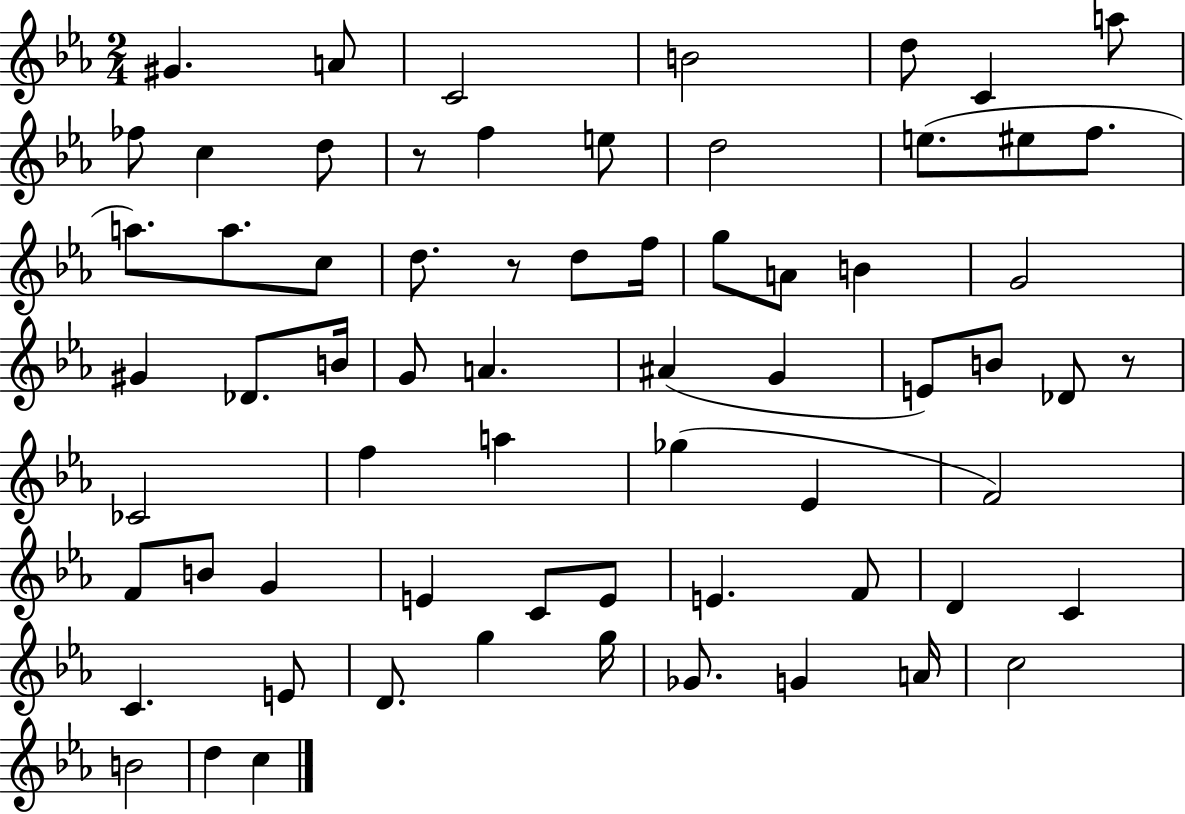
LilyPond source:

{
  \clef treble
  \numericTimeSignature
  \time 2/4
  \key ees \major
  gis'4. a'8 | c'2 | b'2 | d''8 c'4 a''8 | \break fes''8 c''4 d''8 | r8 f''4 e''8 | d''2 | e''8.( eis''8 f''8. | \break a''8.) a''8. c''8 | d''8. r8 d''8 f''16 | g''8 a'8 b'4 | g'2 | \break gis'4 des'8. b'16 | g'8 a'4. | ais'4( g'4 | e'8) b'8 des'8 r8 | \break ces'2 | f''4 a''4 | ges''4( ees'4 | f'2) | \break f'8 b'8 g'4 | e'4 c'8 e'8 | e'4. f'8 | d'4 c'4 | \break c'4. e'8 | d'8. g''4 g''16 | ges'8. g'4 a'16 | c''2 | \break b'2 | d''4 c''4 | \bar "|."
}